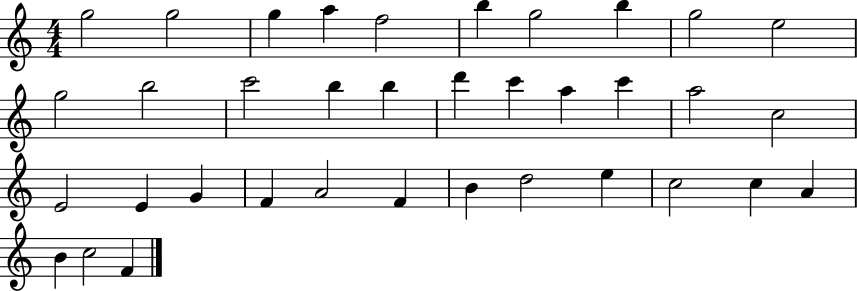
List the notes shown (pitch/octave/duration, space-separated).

G5/h G5/h G5/q A5/q F5/h B5/q G5/h B5/q G5/h E5/h G5/h B5/h C6/h B5/q B5/q D6/q C6/q A5/q C6/q A5/h C5/h E4/h E4/q G4/q F4/q A4/h F4/q B4/q D5/h E5/q C5/h C5/q A4/q B4/q C5/h F4/q